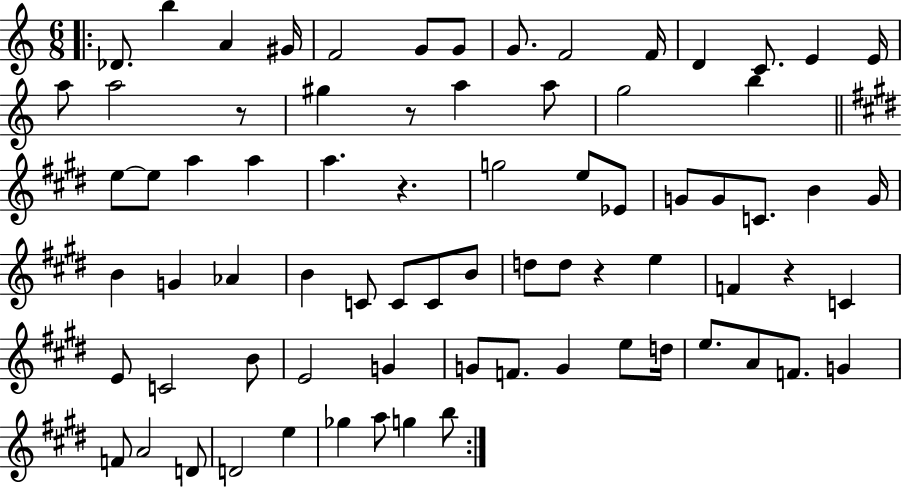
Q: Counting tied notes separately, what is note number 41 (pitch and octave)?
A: C4